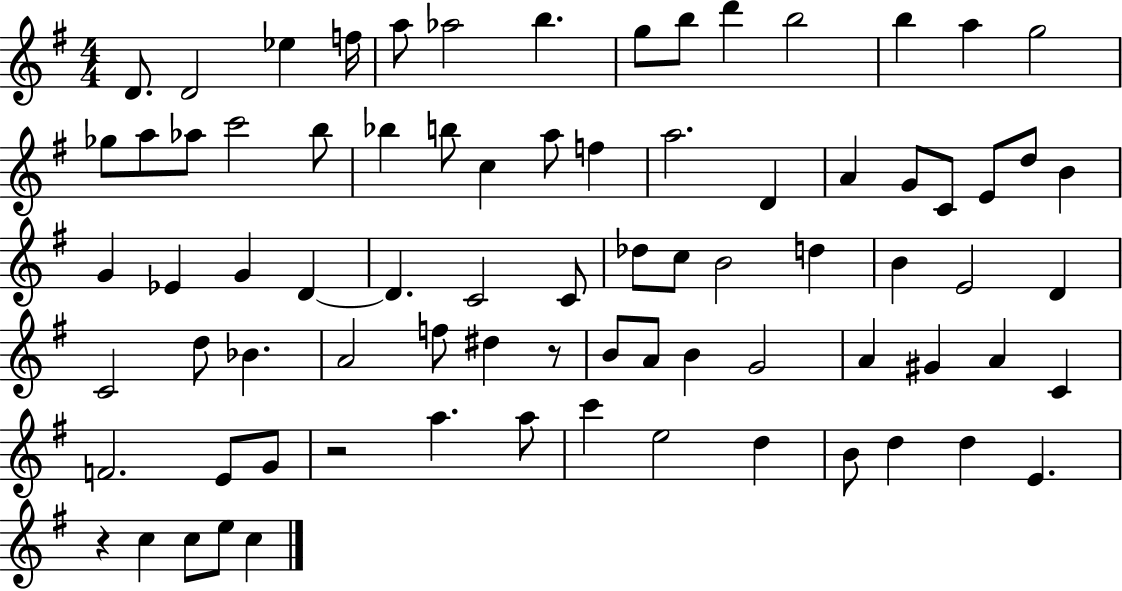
{
  \clef treble
  \numericTimeSignature
  \time 4/4
  \key g \major
  d'8. d'2 ees''4 f''16 | a''8 aes''2 b''4. | g''8 b''8 d'''4 b''2 | b''4 a''4 g''2 | \break ges''8 a''8 aes''8 c'''2 b''8 | bes''4 b''8 c''4 a''8 f''4 | a''2. d'4 | a'4 g'8 c'8 e'8 d''8 b'4 | \break g'4 ees'4 g'4 d'4~ | d'4. c'2 c'8 | des''8 c''8 b'2 d''4 | b'4 e'2 d'4 | \break c'2 d''8 bes'4. | a'2 f''8 dis''4 r8 | b'8 a'8 b'4 g'2 | a'4 gis'4 a'4 c'4 | \break f'2. e'8 g'8 | r2 a''4. a''8 | c'''4 e''2 d''4 | b'8 d''4 d''4 e'4. | \break r4 c''4 c''8 e''8 c''4 | \bar "|."
}